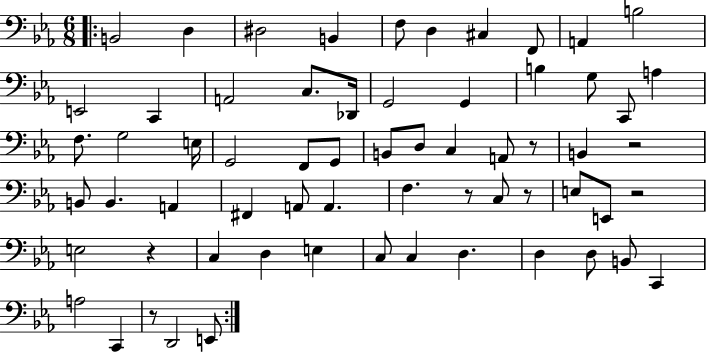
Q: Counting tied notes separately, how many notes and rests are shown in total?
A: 64